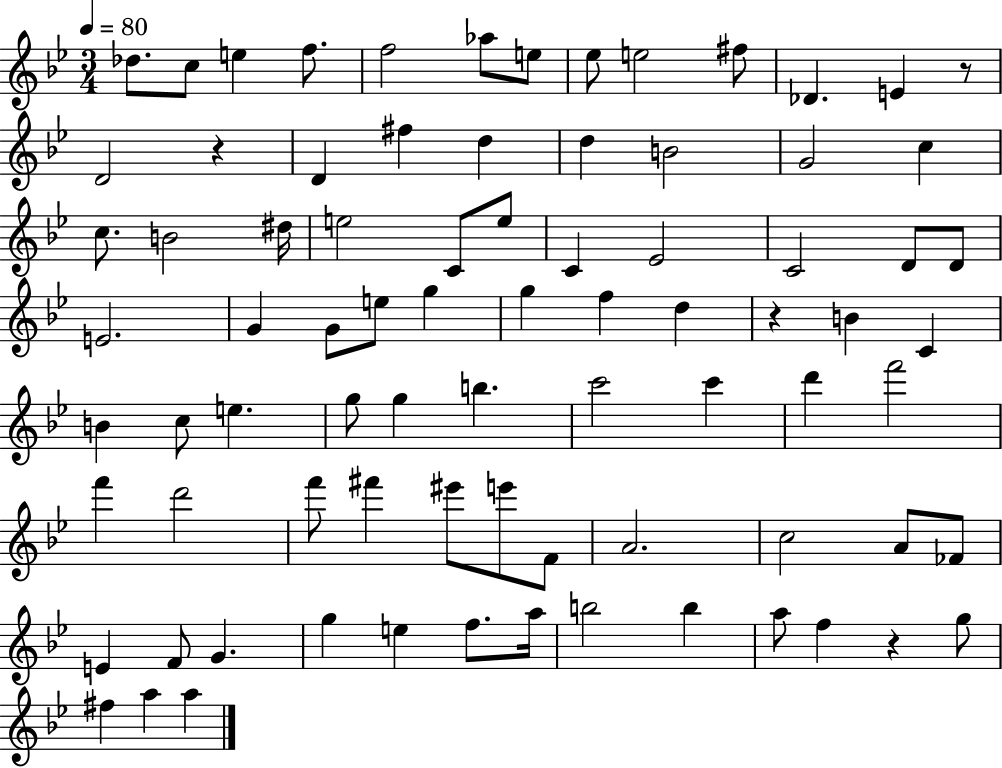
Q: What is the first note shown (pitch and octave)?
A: Db5